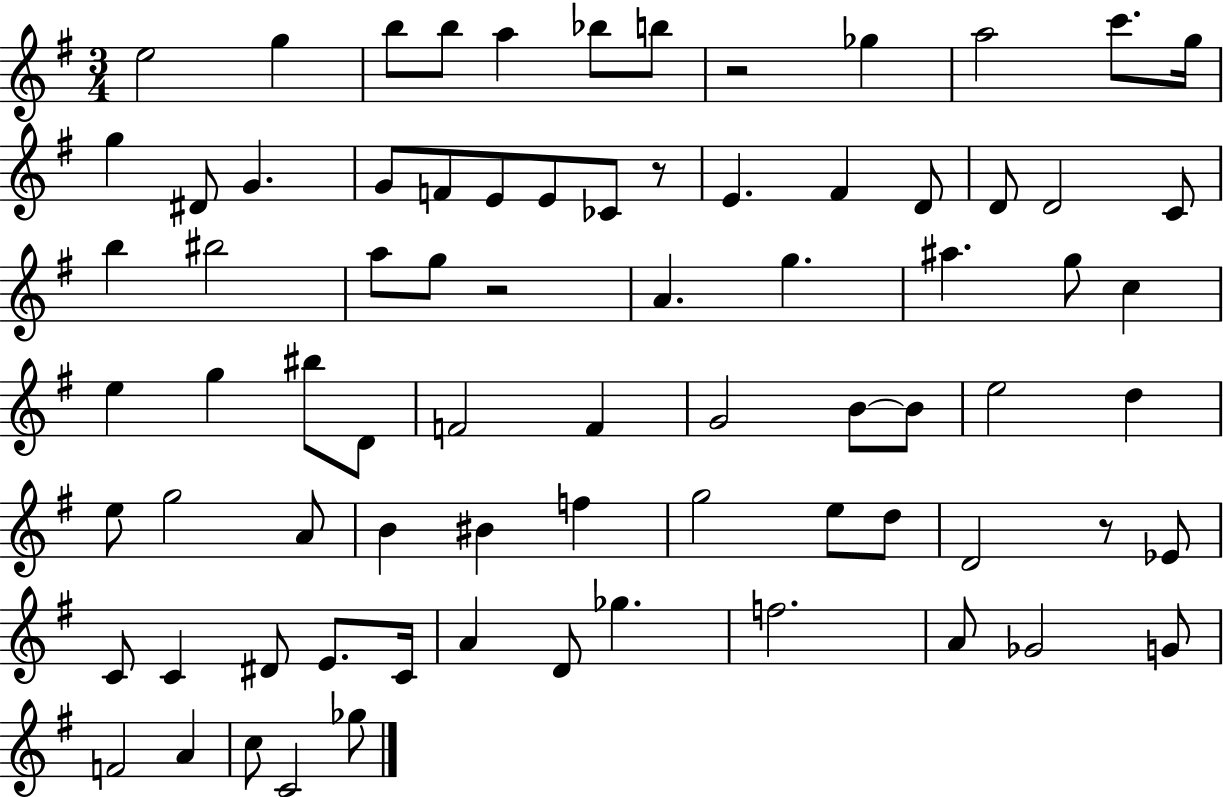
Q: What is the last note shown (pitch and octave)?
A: Gb5